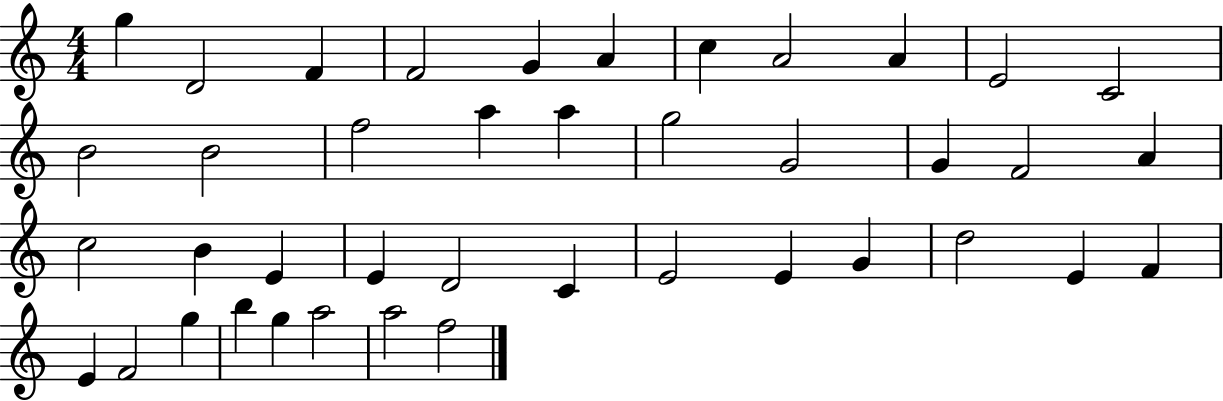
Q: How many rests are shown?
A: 0